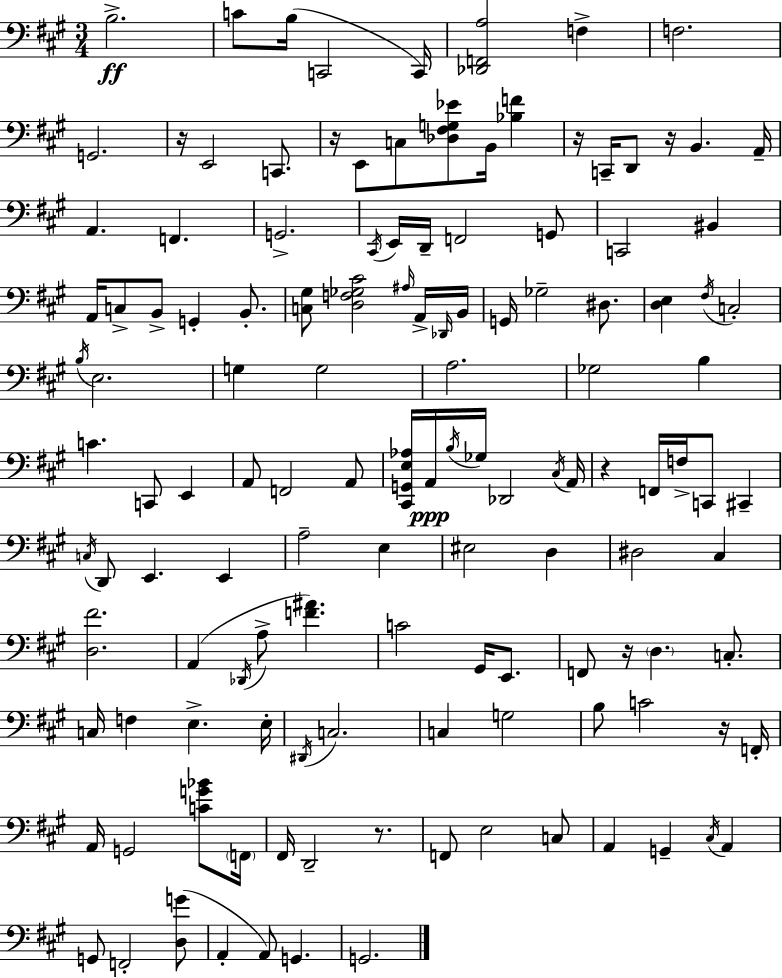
X:1
T:
M:3/4
L:1/8
K:A clef=bass
!ff!!accent!B,6 | =C (B,/2 =C,,4 =C,,/2) | [_D,,=F,,A,]4 !accent!=F,2 | =F,6 |
=G,,6 | z/2 E,,4 =C,,3/2 | z/2 E,, =C, [_D,F,=G,_E] B,,/2 [_B,=F]2 | z/2 !tenuto!=C,,/2 D,, z/2 B,,3 !tenuto!A,,/2 |
A,,3 =F,,3 | !accent!=G,,6 | {/C,,/2} E,,/2 !tenuto!D,,/2 =F,,4 =G,, | =C,,4 ^B,,2 |
A,,/2 !accent!=C, !accent!B,, .=G,,2 .B,,3/2 | [=C,G,] [D,=F,_G,^C]4 {^A,/2} !accent!=A,,/2 {_D,,/2} B,,/2 | =G,,/2 !tenuto!_G,4 ^D,3/2 | [D,E,]2 {/F,/2} .=C,4 |
{/B,/2} E,6 | =G,2 =G,4 | A,6 | _G,4 B,2 |
=C3 =C,, E,,2 | A,, =F,,4 A,, | [C,,=G,,E,_A,]/2 !ppp!=A,,/2 {/B,/2} _G,/2 _D,,4 {/C,/2} =A,,/2 | z2 =F,,/2 !accent!=F,/2 =C,, !tenuto!^C,,2 |
{/=C,/2} D,, E,,3 E,,2 | !tenuto!A,4 E,2 | ^E,4 D,2 | ^D,4 C,2 |
[D,F]6 | (A,,2 {/_D,,/2} !accent!A, [=F^A]3) | =C4 G,,/2 E,,3/2 | =F,, z/2 D,3 .=C,3/2 |
=C,/2 =F,2 !accent!E,3 .E,/2 | {/^D,,/2} =C,6 | =C,2 =G,4 | B, =C4 z/2 .=F,,/2 |
A,,/2 =G,,4 [=C=G_B] =F,,/2 | F,,/2 !tenuto!D,,4 z3/2 | =F,, E,4 =C, | A,,2 !tenuto!=G,,2 {/C,/2} A,,2 |
=G,, .=F,,4 ([D,=G] | .A,,2 A,,) =G,,3 | =G,,6 |]